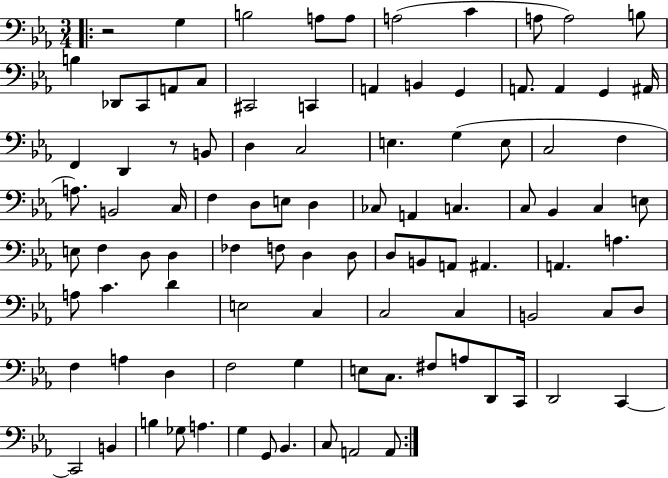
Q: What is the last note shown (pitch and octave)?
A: A2